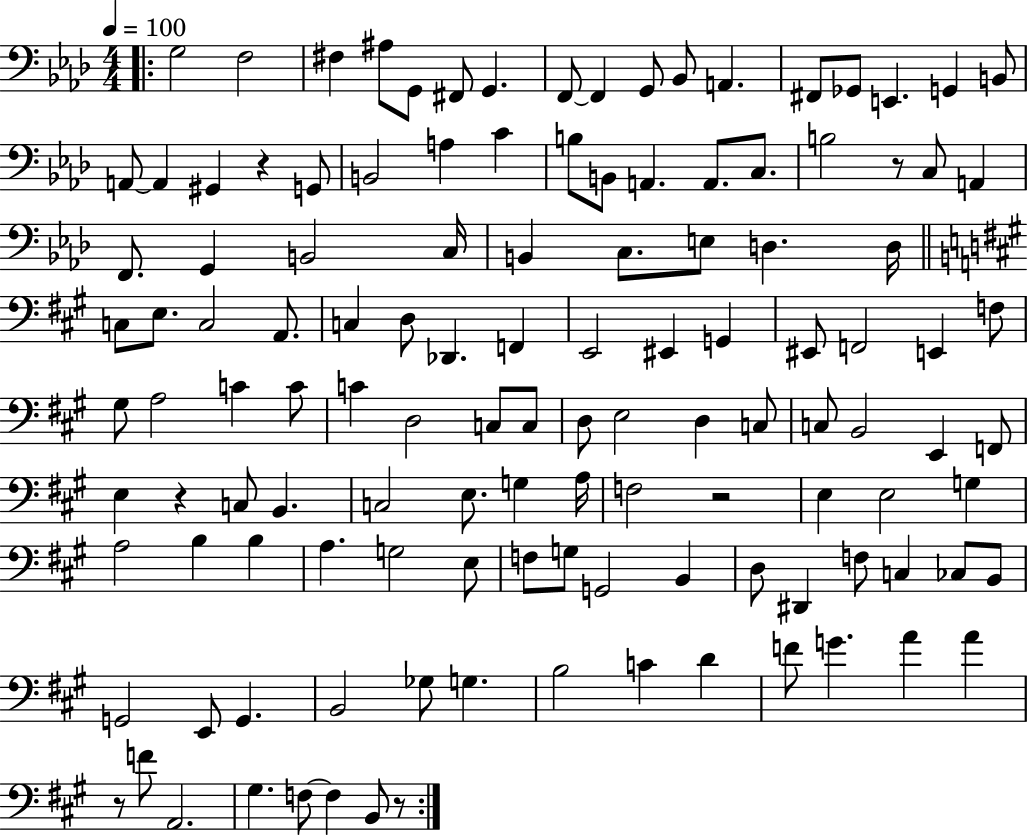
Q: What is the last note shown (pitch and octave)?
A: B2